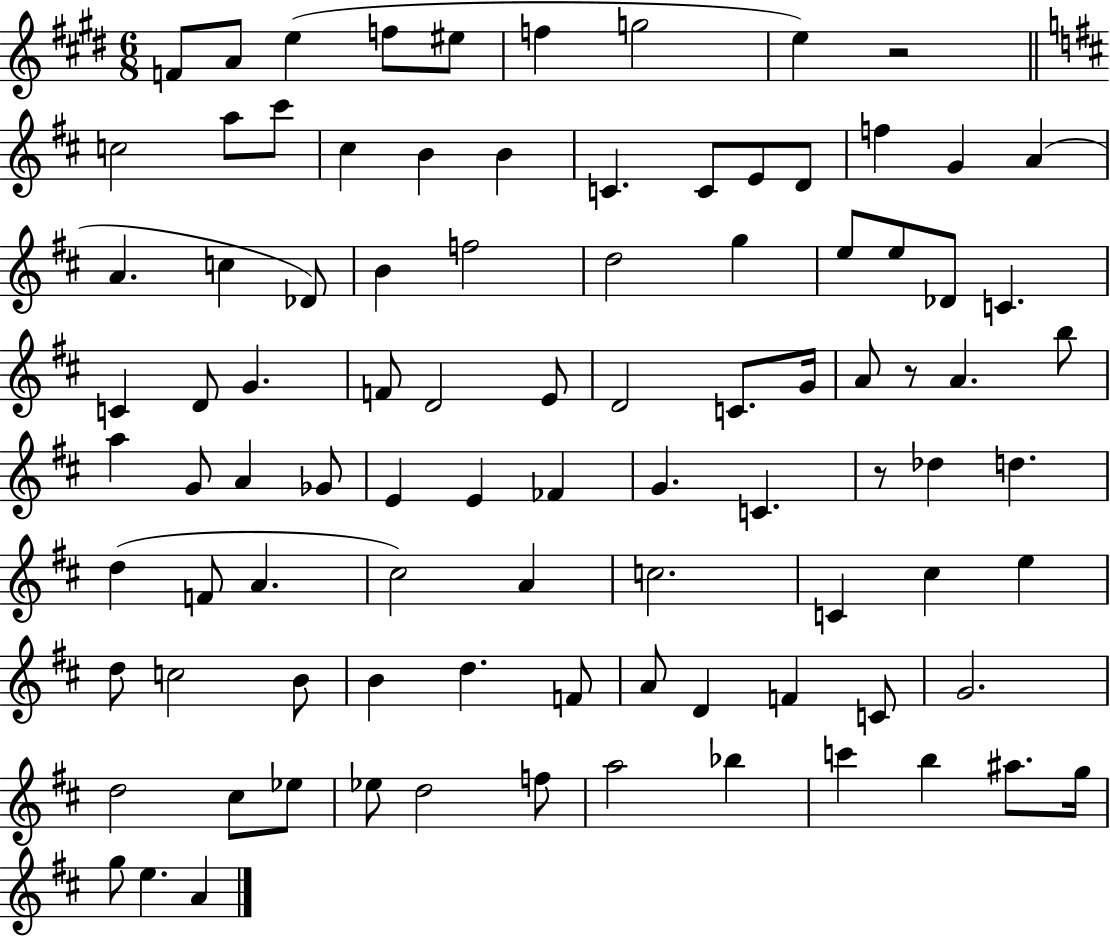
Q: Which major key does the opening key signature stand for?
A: E major